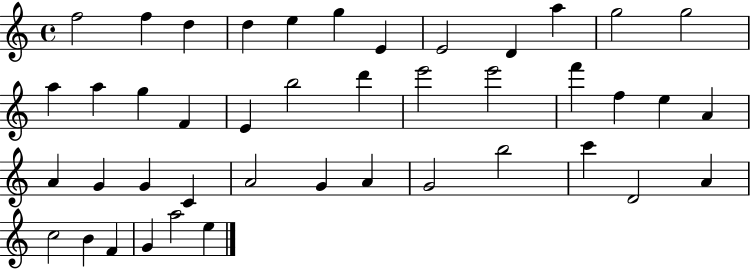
{
  \clef treble
  \time 4/4
  \defaultTimeSignature
  \key c \major
  f''2 f''4 d''4 | d''4 e''4 g''4 e'4 | e'2 d'4 a''4 | g''2 g''2 | \break a''4 a''4 g''4 f'4 | e'4 b''2 d'''4 | e'''2 e'''2 | f'''4 f''4 e''4 a'4 | \break a'4 g'4 g'4 c'4 | a'2 g'4 a'4 | g'2 b''2 | c'''4 d'2 a'4 | \break c''2 b'4 f'4 | g'4 a''2 e''4 | \bar "|."
}